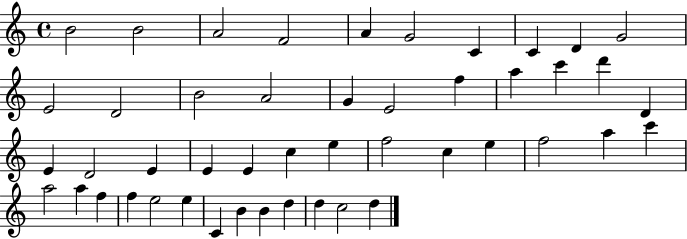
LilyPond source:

{
  \clef treble
  \time 4/4
  \defaultTimeSignature
  \key c \major
  b'2 b'2 | a'2 f'2 | a'4 g'2 c'4 | c'4 d'4 g'2 | \break e'2 d'2 | b'2 a'2 | g'4 e'2 f''4 | a''4 c'''4 d'''4 d'4 | \break e'4 d'2 e'4 | e'4 e'4 c''4 e''4 | f''2 c''4 e''4 | f''2 a''4 c'''4 | \break a''2 a''4 f''4 | f''4 e''2 e''4 | c'4 b'4 b'4 d''4 | d''4 c''2 d''4 | \break \bar "|."
}